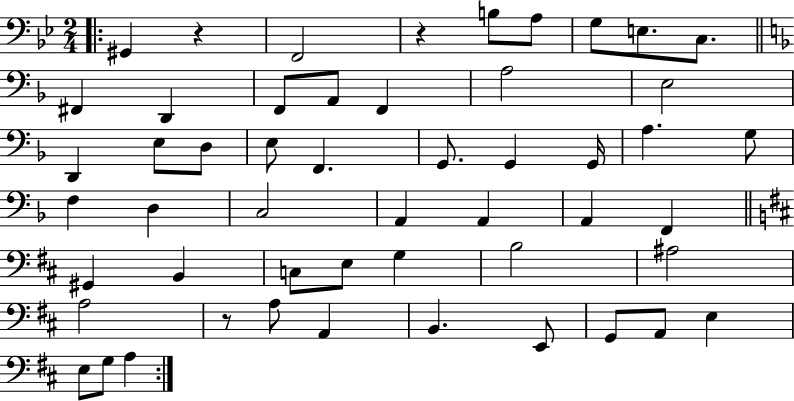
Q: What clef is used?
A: bass